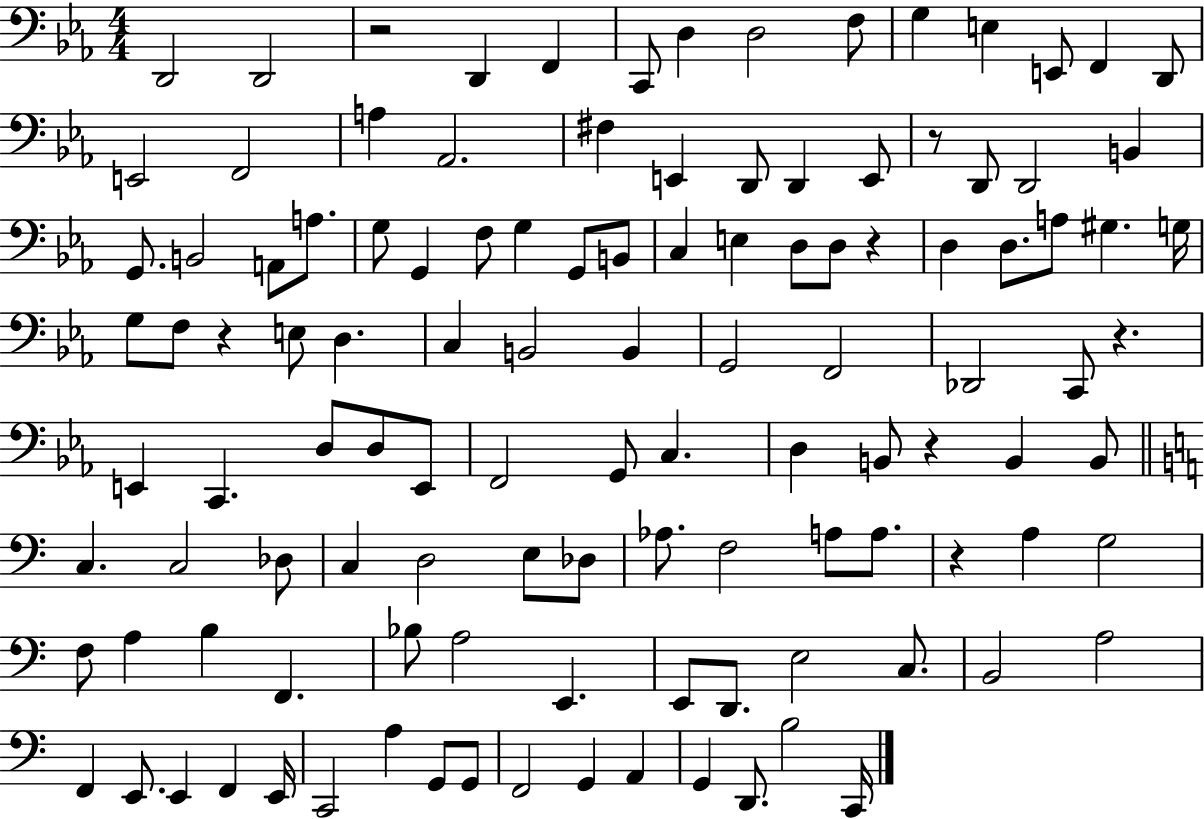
D2/h D2/h R/h D2/q F2/q C2/e D3/q D3/h F3/e G3/q E3/q E2/e F2/q D2/e E2/h F2/h A3/q Ab2/h. F#3/q E2/q D2/e D2/q E2/e R/e D2/e D2/h B2/q G2/e. B2/h A2/e A3/e. G3/e G2/q F3/e G3/q G2/e B2/e C3/q E3/q D3/e D3/e R/q D3/q D3/e. A3/e G#3/q. G3/s G3/e F3/e R/q E3/e D3/q. C3/q B2/h B2/q G2/h F2/h Db2/h C2/e R/q. E2/q C2/q. D3/e D3/e E2/e F2/h G2/e C3/q. D3/q B2/e R/q B2/q B2/e C3/q. C3/h Db3/e C3/q D3/h E3/e Db3/e Ab3/e. F3/h A3/e A3/e. R/q A3/q G3/h F3/e A3/q B3/q F2/q. Bb3/e A3/h E2/q. E2/e D2/e. E3/h C3/e. B2/h A3/h F2/q E2/e. E2/q F2/q E2/s C2/h A3/q G2/e G2/e F2/h G2/q A2/q G2/q D2/e. B3/h C2/s